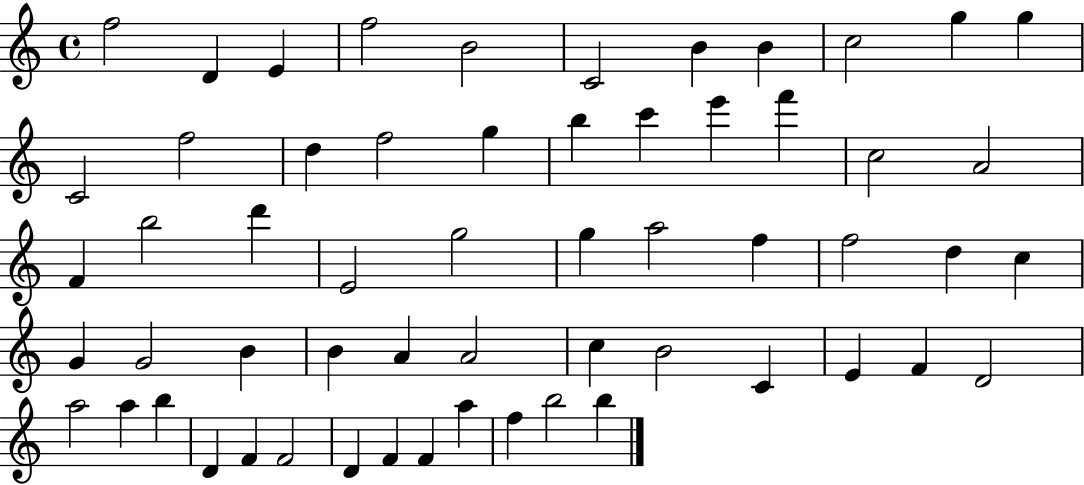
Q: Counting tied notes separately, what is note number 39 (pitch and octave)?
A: A4